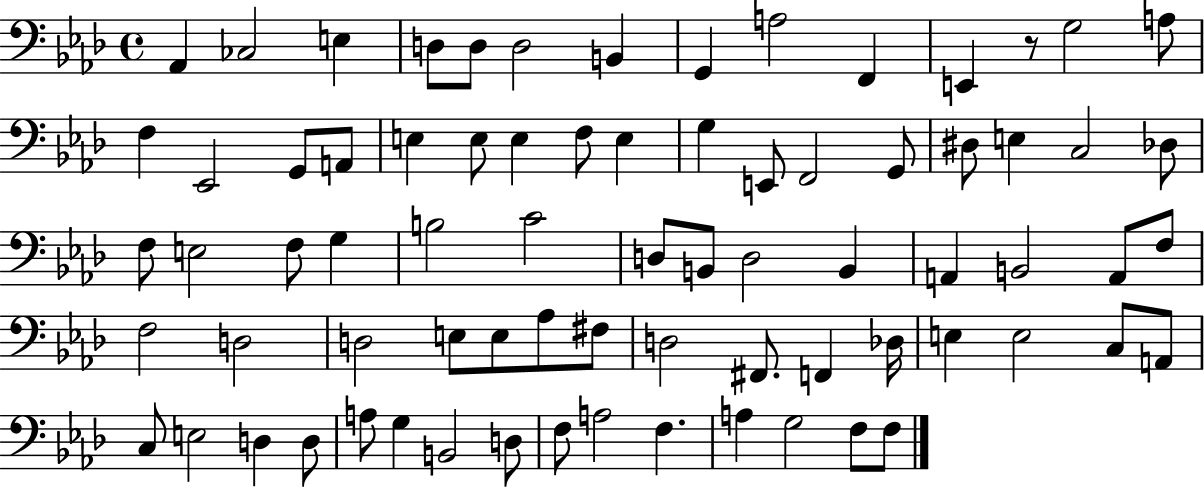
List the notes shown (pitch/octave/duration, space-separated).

Ab2/q Cb3/h E3/q D3/e D3/e D3/h B2/q G2/q A3/h F2/q E2/q R/e G3/h A3/e F3/q Eb2/h G2/e A2/e E3/q E3/e E3/q F3/e E3/q G3/q E2/e F2/h G2/e D#3/e E3/q C3/h Db3/e F3/e E3/h F3/e G3/q B3/h C4/h D3/e B2/e D3/h B2/q A2/q B2/h A2/e F3/e F3/h D3/h D3/h E3/e E3/e Ab3/e F#3/e D3/h F#2/e. F2/q Db3/s E3/q E3/h C3/e A2/e C3/e E3/h D3/q D3/e A3/e G3/q B2/h D3/e F3/e A3/h F3/q. A3/q G3/h F3/e F3/e